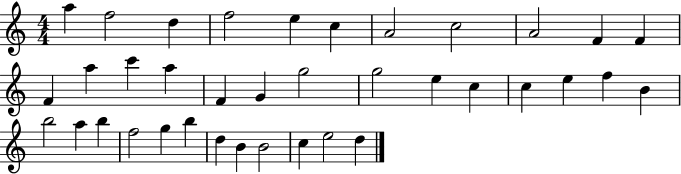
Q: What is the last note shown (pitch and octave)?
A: D5